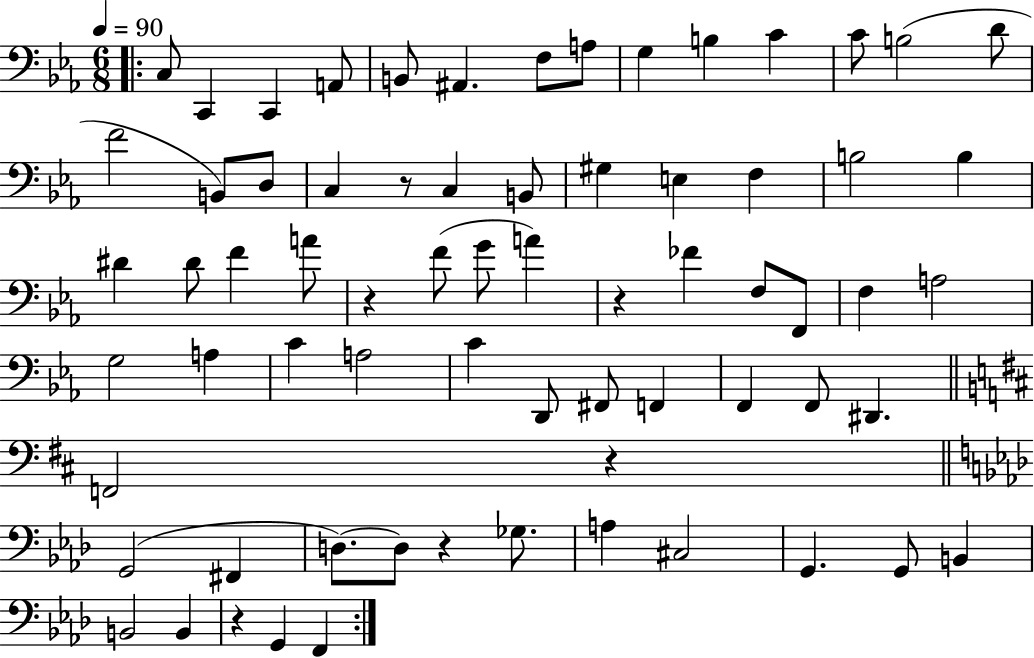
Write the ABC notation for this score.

X:1
T:
M:6/8
L:1/8
Q:1/4=90
K:Eb clef=bass
|: C, C,,2 C,,2 =A,, | =B,, ^A,,3 F, =A, | G,2 =B,2 C2 | C (=B,4 D |
F4 =B,,) D, | C,2 z C,2 =B,, | ^G,2 =E,2 F,2 | =B,4 =B,2 |
^D2 ^D F2 =A | z2 (F G =A2) | z2 _F2 =F, =F,, | F,2 =A,4 |
G,4 =A,2 | C2 =A,4 | C2 D,, ^F,, =F,,2 | F,,2 F,, ^D,,3 ||
K:Bm clef=bass
=F,,4 z2 ||
K:Fm clef=bass
(G,,4 ^F,,2 | =D,3/2-) =D, z2 _G,3/2 | =A,2 ^C,4 | G,,3 G,, =B,,2 |
=B,,4 =B,,2 | z2 G,,2 F,,2 :|